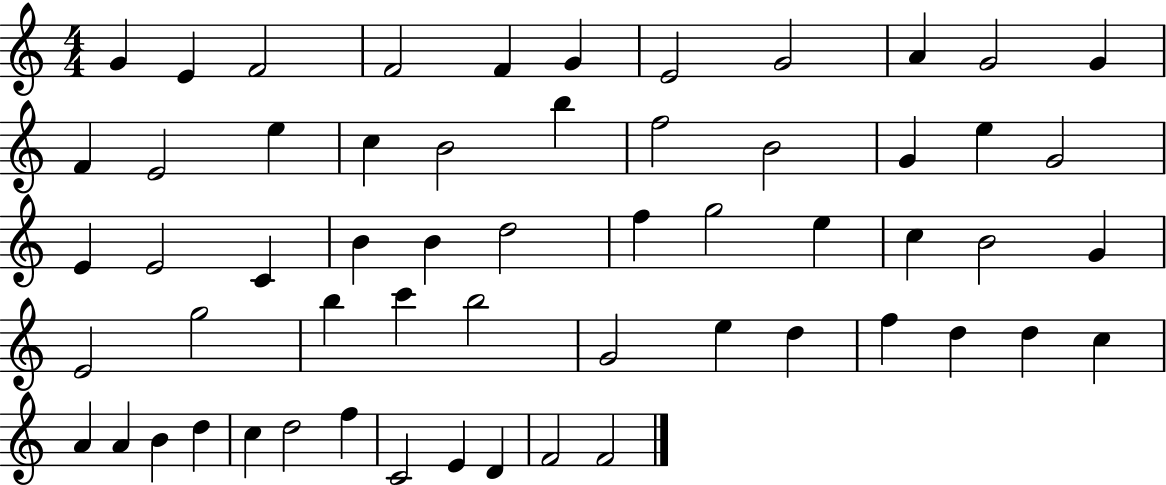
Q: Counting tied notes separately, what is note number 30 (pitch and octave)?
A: G5